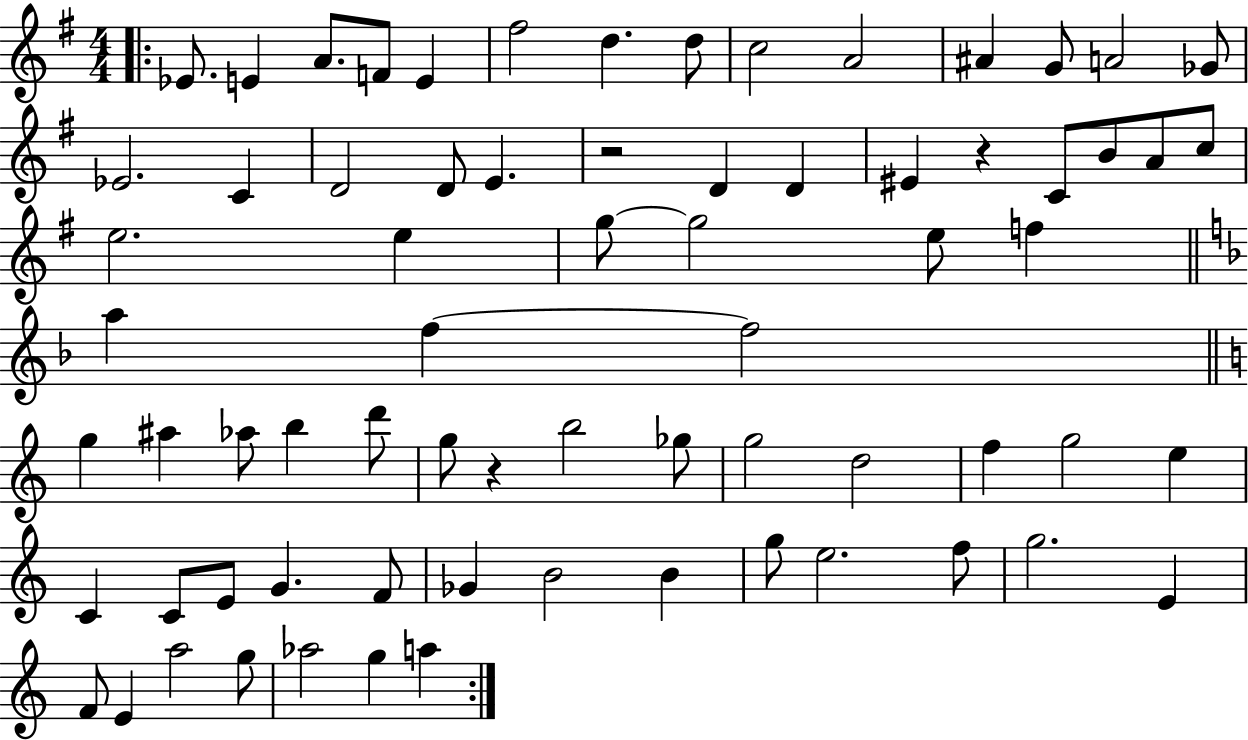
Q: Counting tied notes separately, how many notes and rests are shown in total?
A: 71